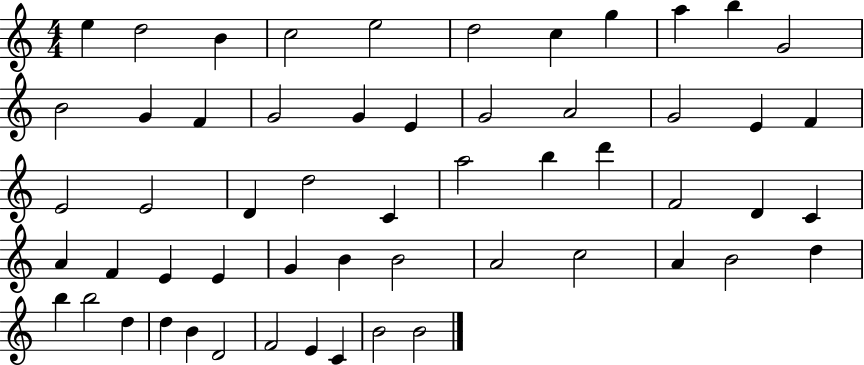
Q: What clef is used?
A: treble